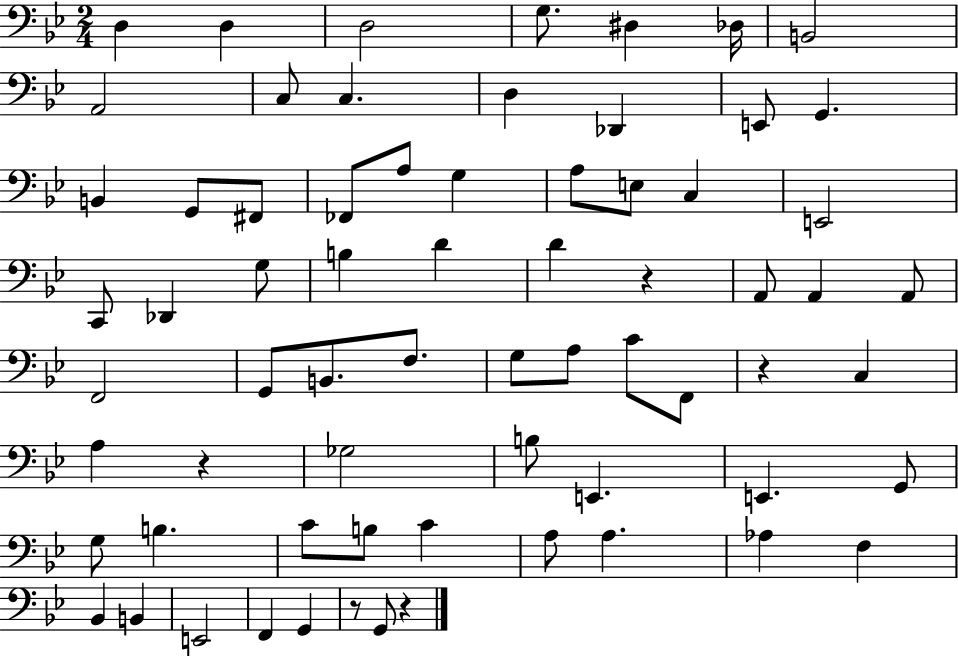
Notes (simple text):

D3/q D3/q D3/h G3/e. D#3/q Db3/s B2/h A2/h C3/e C3/q. D3/q Db2/q E2/e G2/q. B2/q G2/e F#2/e Fb2/e A3/e G3/q A3/e E3/e C3/q E2/h C2/e Db2/q G3/e B3/q D4/q D4/q R/q A2/e A2/q A2/e F2/h G2/e B2/e. F3/e. G3/e A3/e C4/e F2/e R/q C3/q A3/q R/q Gb3/h B3/e E2/q. E2/q. G2/e G3/e B3/q. C4/e B3/e C4/q A3/e A3/q. Ab3/q F3/q Bb2/q B2/q E2/h F2/q G2/q R/e G2/e R/q